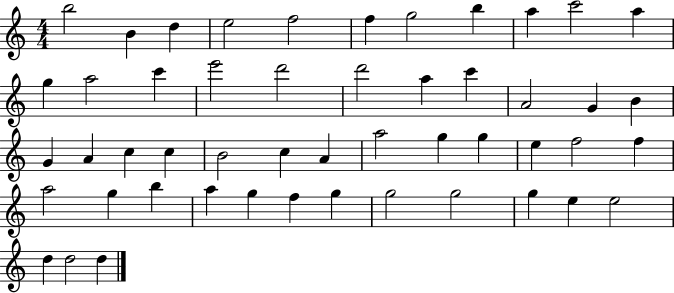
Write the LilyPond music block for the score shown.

{
  \clef treble
  \numericTimeSignature
  \time 4/4
  \key c \major
  b''2 b'4 d''4 | e''2 f''2 | f''4 g''2 b''4 | a''4 c'''2 a''4 | \break g''4 a''2 c'''4 | e'''2 d'''2 | d'''2 a''4 c'''4 | a'2 g'4 b'4 | \break g'4 a'4 c''4 c''4 | b'2 c''4 a'4 | a''2 g''4 g''4 | e''4 f''2 f''4 | \break a''2 g''4 b''4 | a''4 g''4 f''4 g''4 | g''2 g''2 | g''4 e''4 e''2 | \break d''4 d''2 d''4 | \bar "|."
}